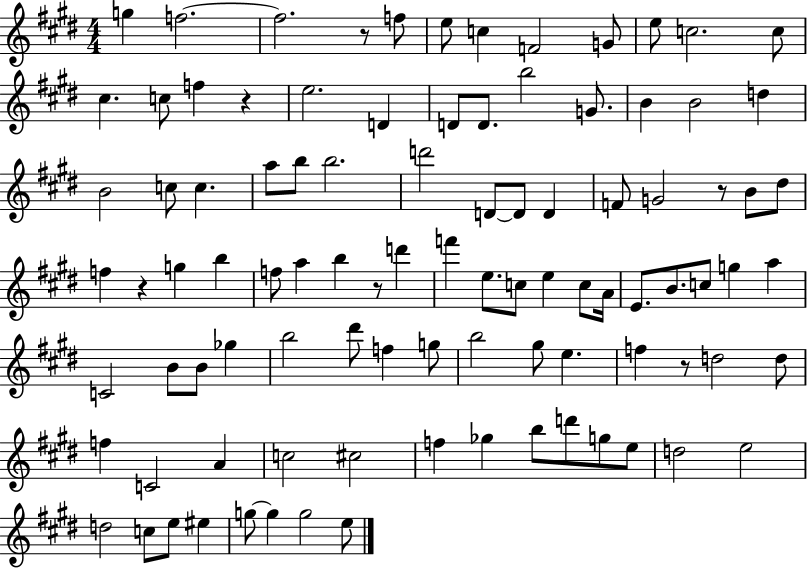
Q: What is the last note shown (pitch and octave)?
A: E5